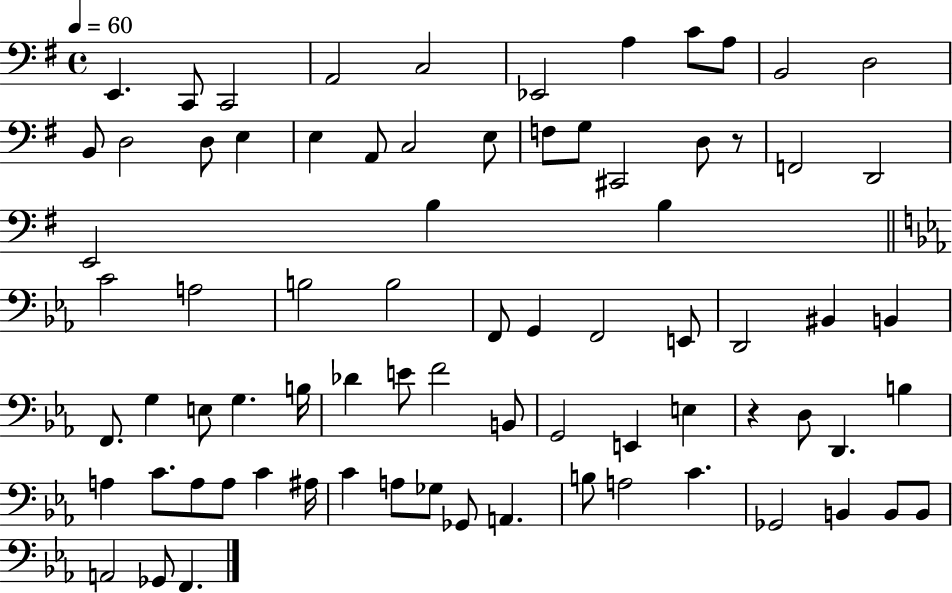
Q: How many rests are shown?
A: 2